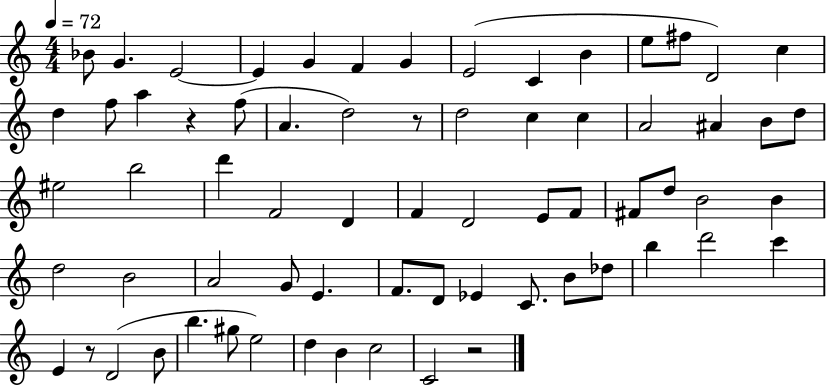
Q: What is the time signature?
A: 4/4